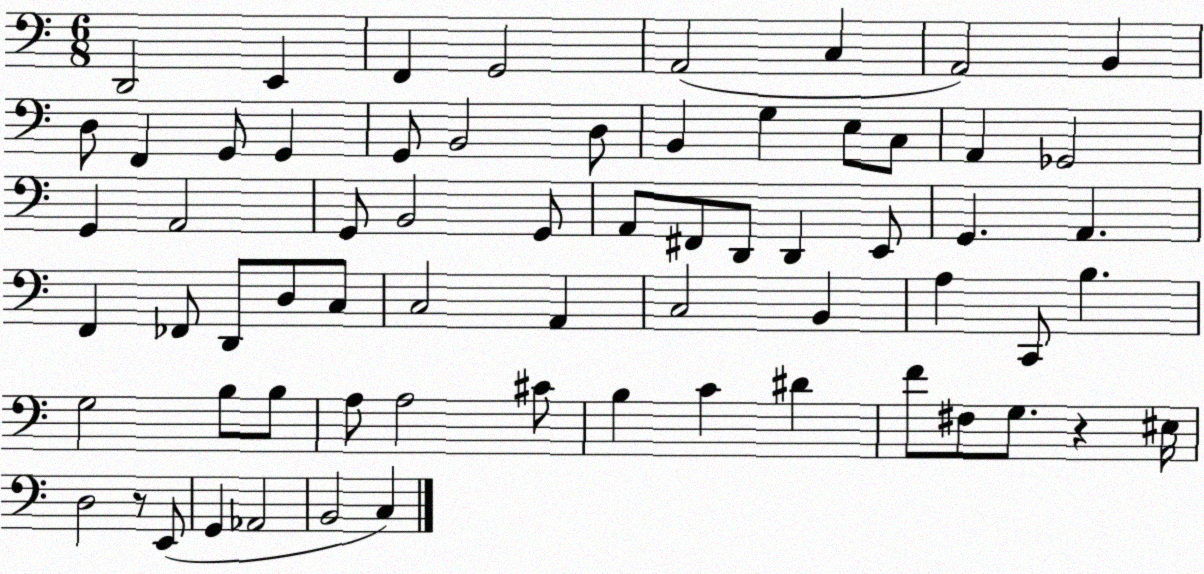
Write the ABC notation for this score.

X:1
T:
M:6/8
L:1/8
K:C clef=bass
D,,4 E,,2 | F,,2 G,,4 | (A,,4 C,2 | A,,4) B,,2 |
D, F,,2 G,, G,,2 | G,, B,,4 D, | B,,2 G,2 E, C, | A,,2 _G,,4 |
G,,2 A,,4 | G,, B,,4 G,, | A,, ^F,, D,, D,,2 E,, | G,,3 A,,3 |
F,,2 _F,, D,, D, C, | C,4 A,,2 | C,4 B,,2 | A,2 C,, B,3 |
G,4 B, B, | A, A,4 ^C | B,2 C2 ^D2 | F ^F, G,3/2 z2 ^E,/2 |
D,4 z (E,, | G,,2 _A,,4 | B,,4 C,2) |]